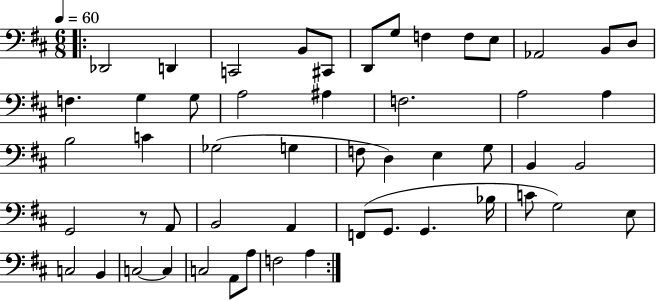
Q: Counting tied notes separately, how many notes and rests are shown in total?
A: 52